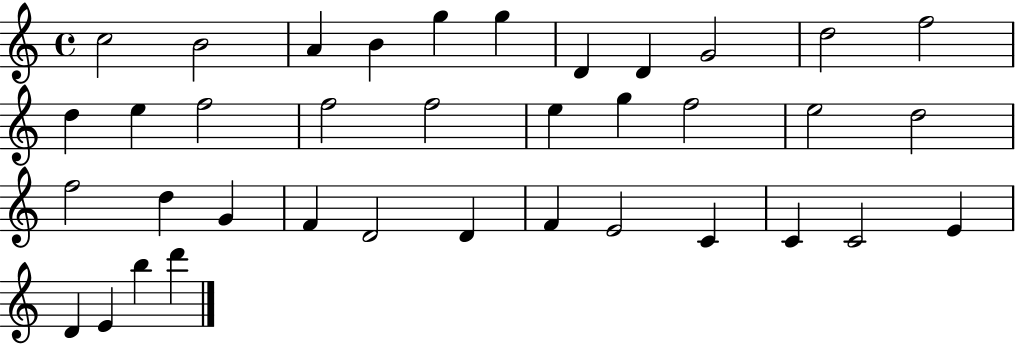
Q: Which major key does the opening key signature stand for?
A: C major